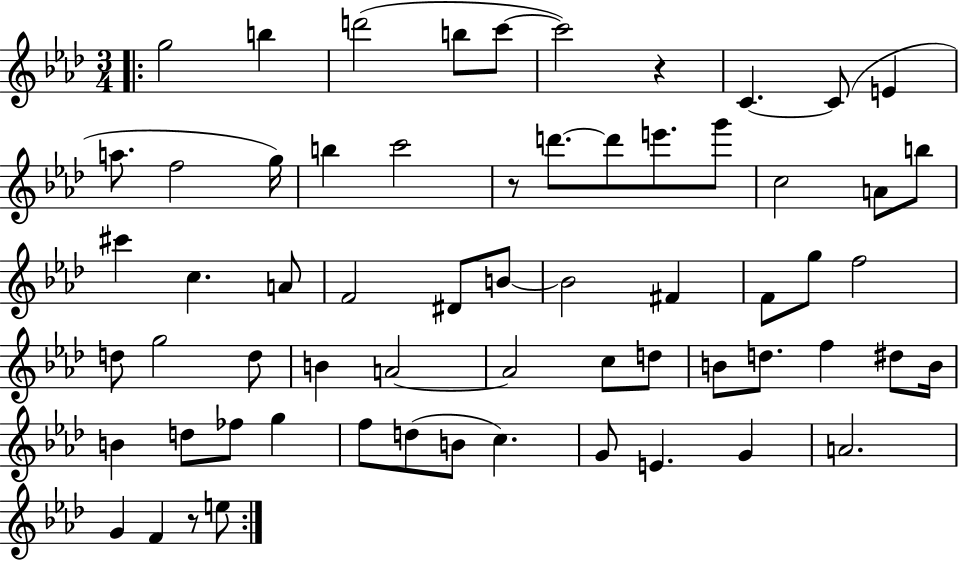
{
  \clef treble
  \numericTimeSignature
  \time 3/4
  \key aes \major
  \repeat volta 2 { \bar ".|:" g''2 b''4 | d'''2( b''8 c'''8~ | c'''2) r4 | c'4.~ c'8( e'4 | \break a''8. f''2 g''16) | b''4 c'''2 | r8 d'''8.~ d'''8 e'''8. g'''8 | c''2 a'8 b''8 | \break cis'''4 c''4. a'8 | f'2 dis'8 b'8~ | b'2 fis'4 | f'8 g''8 f''2 | \break d''8 g''2 d''8 | b'4 a'2~ | a'2 c''8 d''8 | b'8 d''8. f''4 dis''8 b'16 | \break b'4 d''8 fes''8 g''4 | f''8 d''8( b'8 c''4.) | g'8 e'4. g'4 | a'2. | \break g'4 f'4 r8 e''8 | }
}